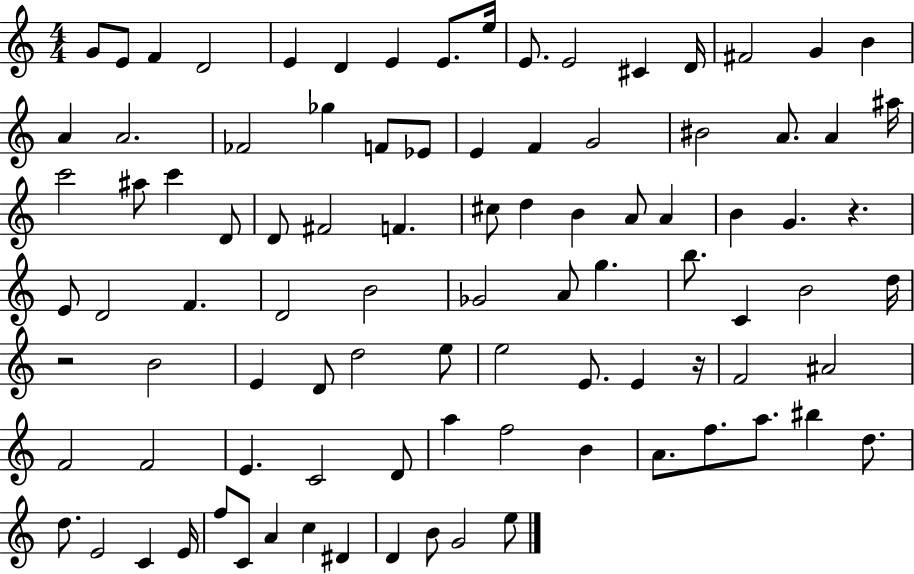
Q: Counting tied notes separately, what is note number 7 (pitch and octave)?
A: E4